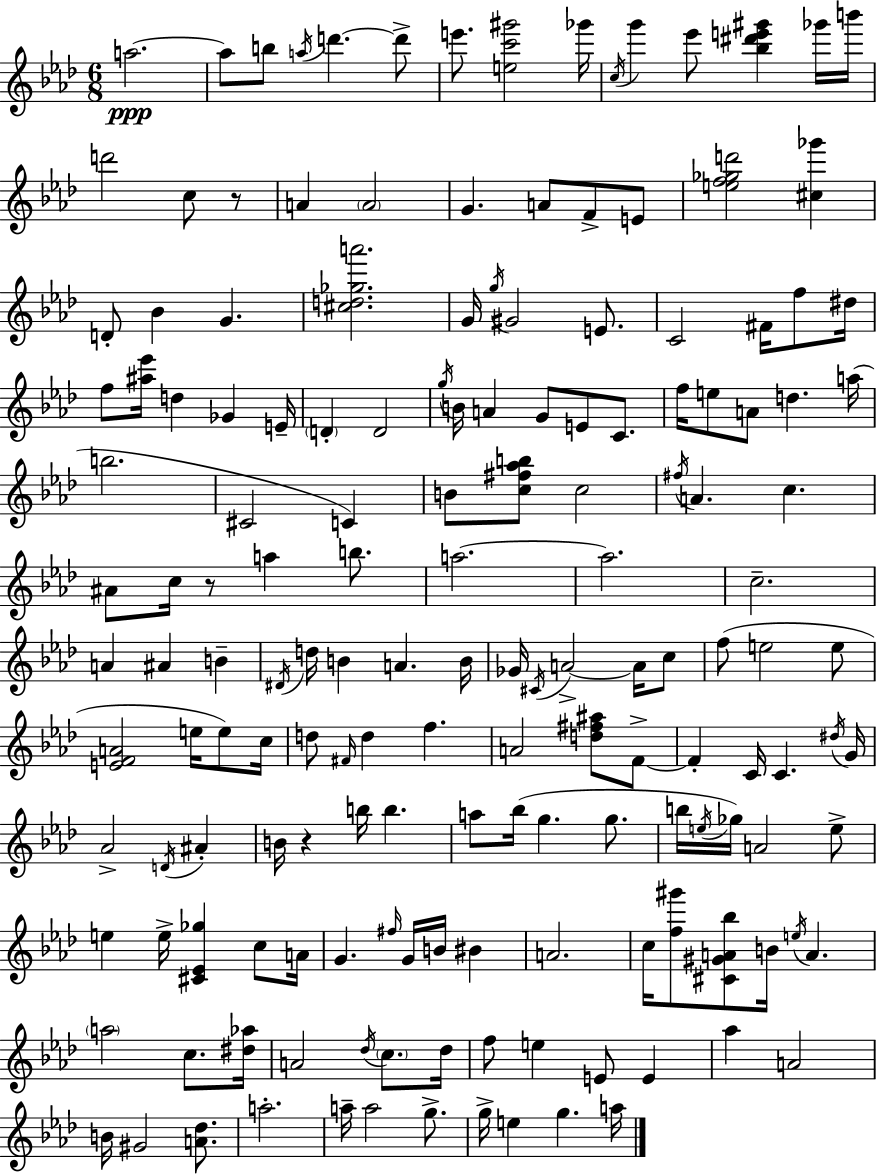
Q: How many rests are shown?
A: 3